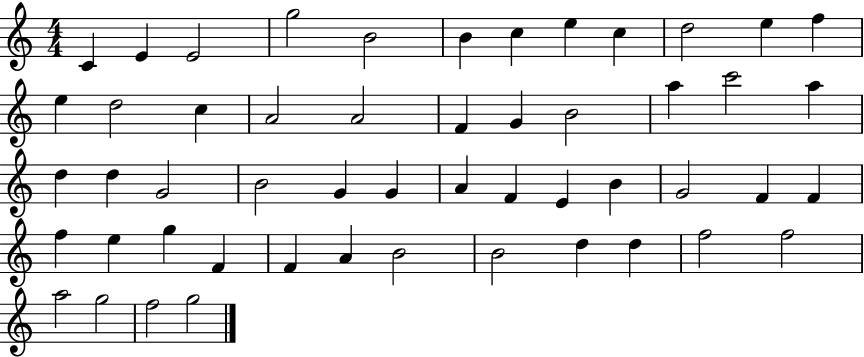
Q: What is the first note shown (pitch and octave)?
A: C4